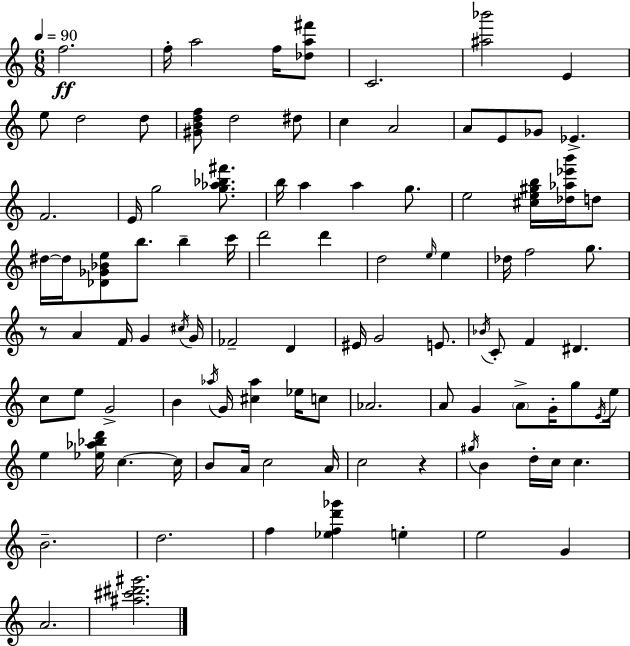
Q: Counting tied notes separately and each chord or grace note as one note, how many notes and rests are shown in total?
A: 102